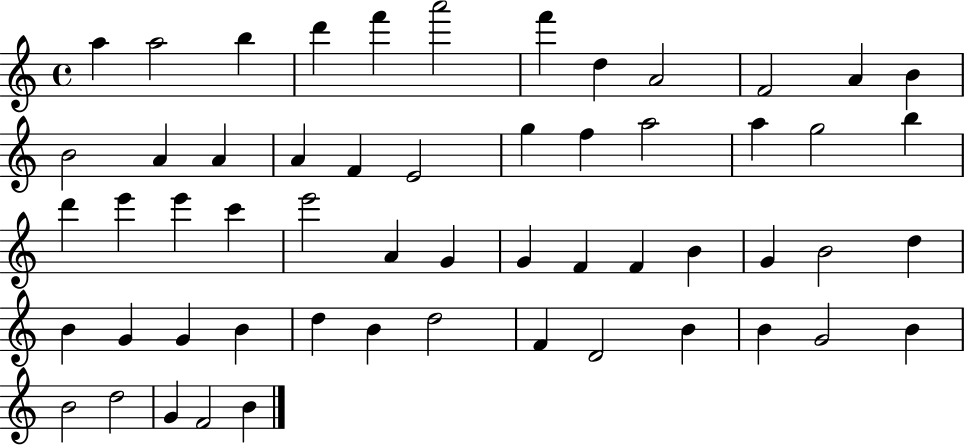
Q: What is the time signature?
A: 4/4